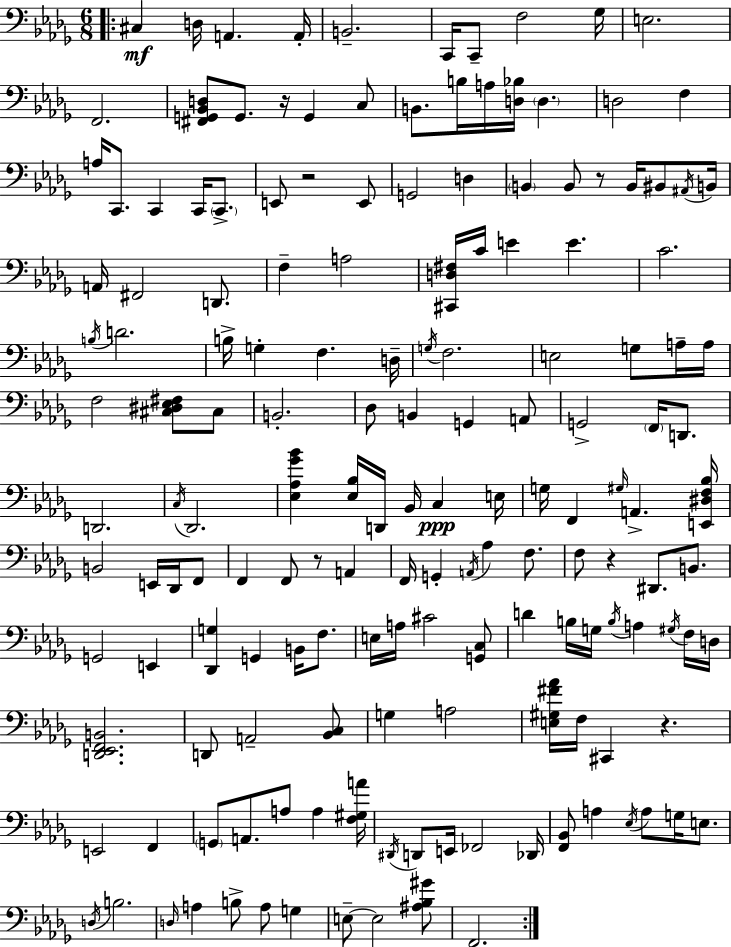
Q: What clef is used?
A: bass